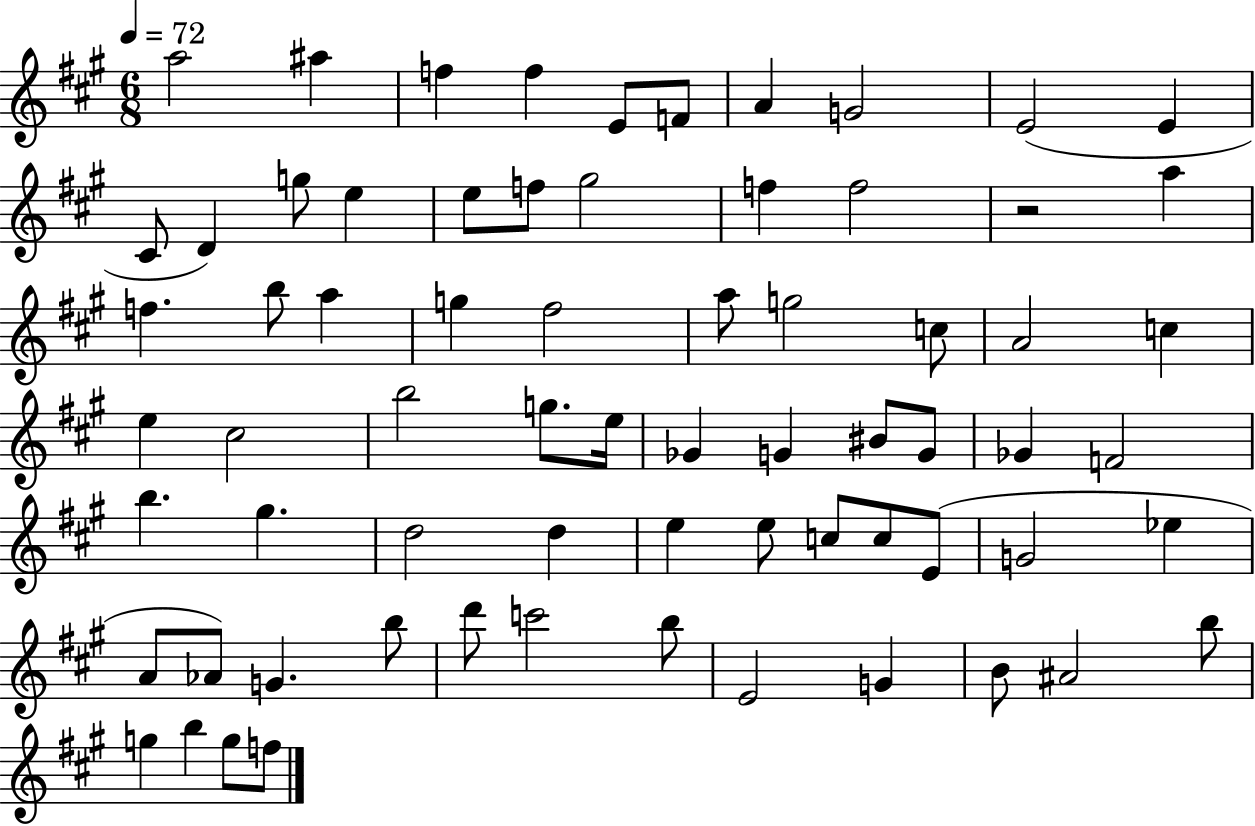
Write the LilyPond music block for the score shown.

{
  \clef treble
  \numericTimeSignature
  \time 6/8
  \key a \major
  \tempo 4 = 72
  a''2 ais''4 | f''4 f''4 e'8 f'8 | a'4 g'2 | e'2( e'4 | \break cis'8 d'4) g''8 e''4 | e''8 f''8 gis''2 | f''4 f''2 | r2 a''4 | \break f''4. b''8 a''4 | g''4 fis''2 | a''8 g''2 c''8 | a'2 c''4 | \break e''4 cis''2 | b''2 g''8. e''16 | ges'4 g'4 bis'8 g'8 | ges'4 f'2 | \break b''4. gis''4. | d''2 d''4 | e''4 e''8 c''8 c''8 e'8( | g'2 ees''4 | \break a'8 aes'8) g'4. b''8 | d'''8 c'''2 b''8 | e'2 g'4 | b'8 ais'2 b''8 | \break g''4 b''4 g''8 f''8 | \bar "|."
}